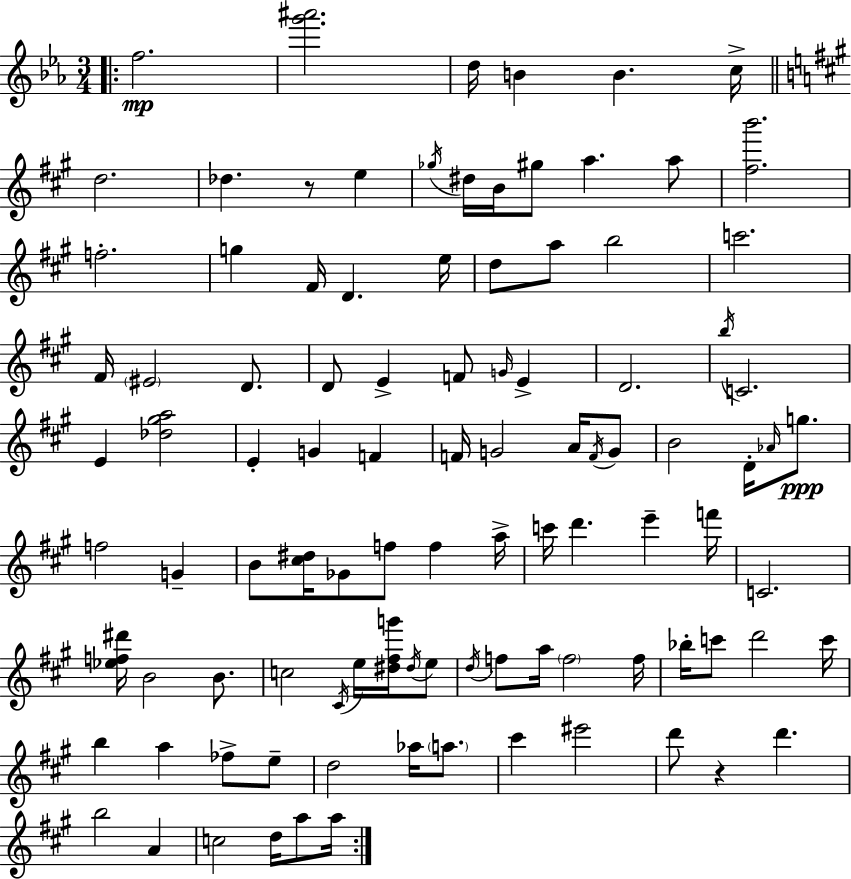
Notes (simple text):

F5/h. [G6,A#6]/h. D5/s B4/q B4/q. C5/s D5/h. Db5/q. R/e E5/q {Gb5/s} D#5/s B4/s G#5/e A5/q. A5/e [F#5,B6]/h. F5/h. G5/q F#4/s D4/q. E5/s D5/e A5/e B5/h C6/h. F#4/s E#4/h D4/e. D4/e E4/q F4/e {G4/s} E4/q D4/h. {B5/s} C4/h. E4/q [Db5,G#5,A5]/h E4/q G4/q F4/q F4/s G4/h A4/s {F4/s} G4/e B4/h D4/s {Ab4/s} G5/e. F5/h G4/q B4/e [C#5,D#5]/s Gb4/e F5/e F5/q A5/s C6/s D6/q. E6/q F6/s C4/h. [Eb5,F5,D#6]/s B4/h B4/e. C5/h {C#4/s} E5/s [D#5,F#5,G6]/s {D#5/s} E5/e {D5/s} F5/e A5/s F5/h F5/s Bb5/s C6/e D6/h C6/s B5/q A5/q Fb5/e E5/e D5/h Ab5/s A5/e. C#6/q E#6/h D6/e R/q D6/q. B5/h A4/q C5/h D5/s A5/e A5/s